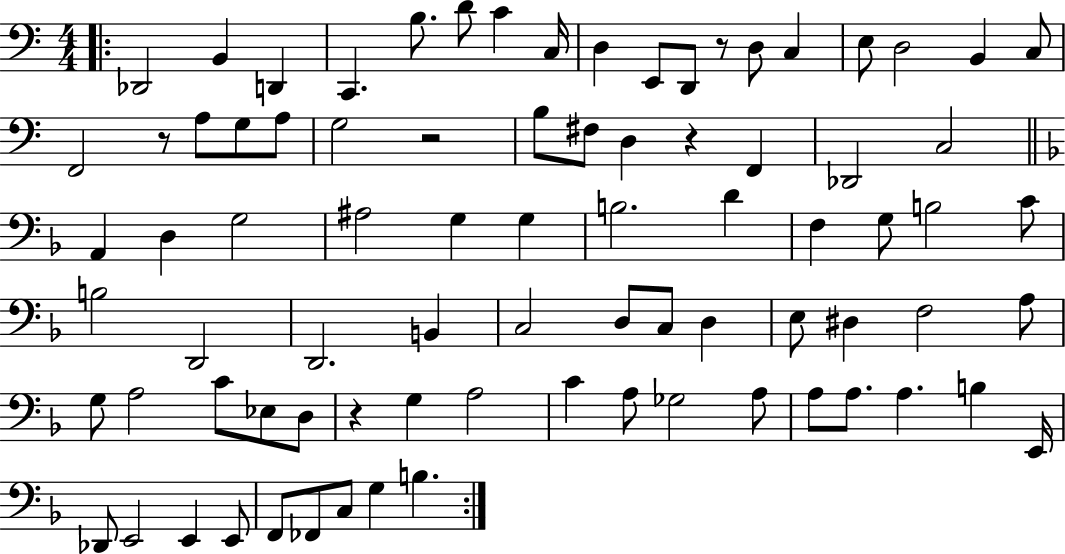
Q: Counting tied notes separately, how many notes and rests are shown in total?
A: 82